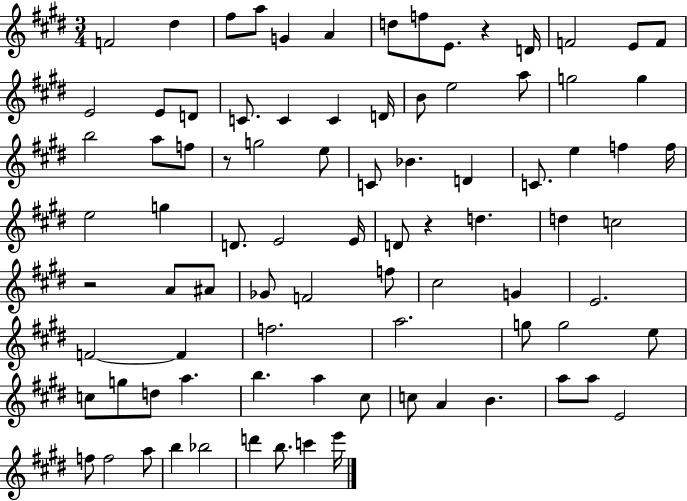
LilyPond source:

{
  \clef treble
  \numericTimeSignature
  \time 3/4
  \key e \major
  f'2 dis''4 | fis''8 a''8 g'4 a'4 | d''8 f''8 e'8. r4 d'16 | f'2 e'8 f'8 | \break e'2 e'8 d'8 | c'8. c'4 c'4 d'16 | b'8 e''2 a''8 | g''2 g''4 | \break b''2 a''8 f''8 | r8 g''2 e''8 | c'8 bes'4. d'4 | c'8. e''4 f''4 f''16 | \break e''2 g''4 | d'8. e'2 e'16 | d'8 r4 d''4. | d''4 c''2 | \break r2 a'8 ais'8 | ges'8 f'2 f''8 | cis''2 g'4 | e'2. | \break f'2~ f'4 | f''2. | a''2. | g''8 g''2 e''8 | \break c''8 g''8 d''8 a''4. | b''4. a''4 cis''8 | c''8 a'4 b'4. | a''8 a''8 e'2 | \break f''8 f''2 a''8 | b''4 bes''2 | d'''4 b''8. c'''4 e'''16 | \bar "|."
}